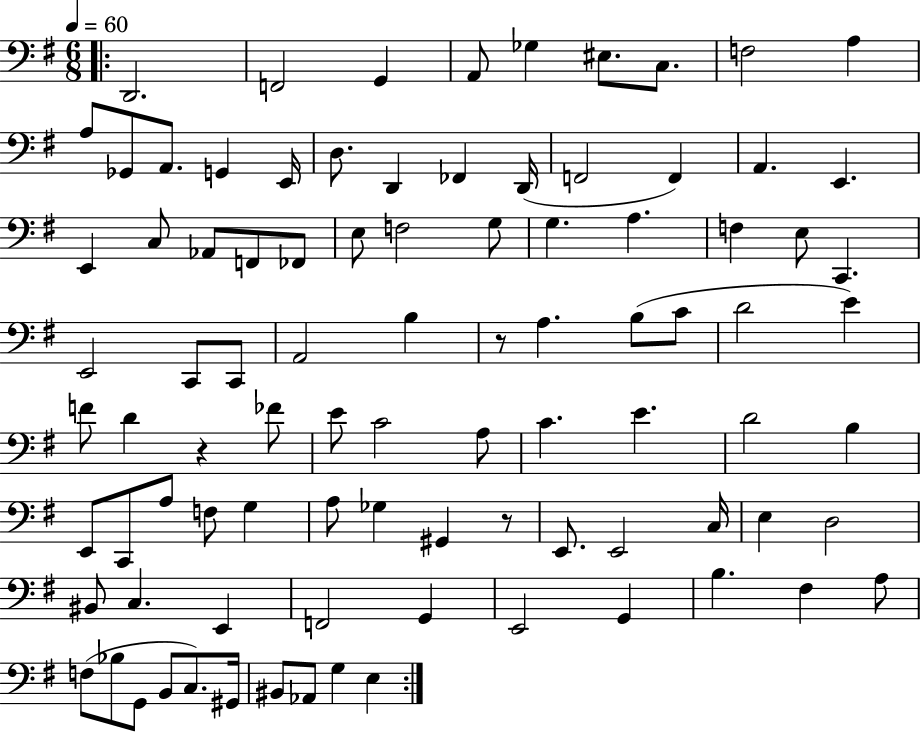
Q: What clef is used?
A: bass